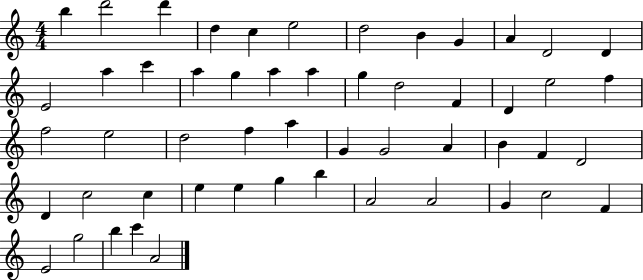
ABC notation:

X:1
T:
M:4/4
L:1/8
K:C
b2 d'4 d'2 | d2 c2 e4 | d4 B2 G2 | A2 D4 D2 |
E4 a2 c'2 | a2 g2 a2 a2 | g2 d4 F2 | D2 e4 f2 |
f4 e4 | d4 f2 a2 | G2 G4 A2 | B2 F2 D4 |
D2 c4 c2 | e2 e2 g2 b2 | A4 A4 | G2 c4 F2 |
E4 g4 | b2 c'2 A4 |]